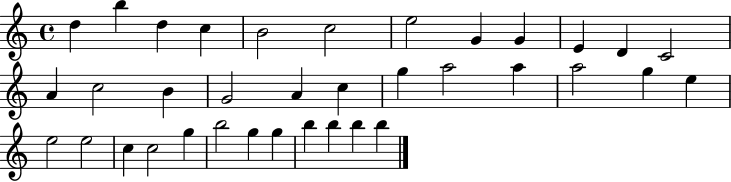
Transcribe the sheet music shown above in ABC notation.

X:1
T:
M:C
L:1/8
K:C
d2 b2 d2 c2 | B4 c4 | e4 G2 G2 | E2 D2 C4 |
A2 c4 B2 | G4 A2 c2 | g2 a4 a2 | a4 g2 e2 |
e4 e4 | c2 c4 g2 | b4 g2 g2 | b2 b2 b2 b2 |]